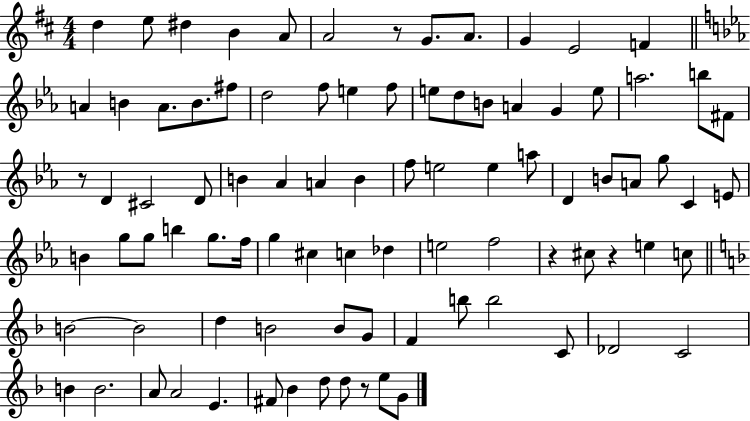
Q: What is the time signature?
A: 4/4